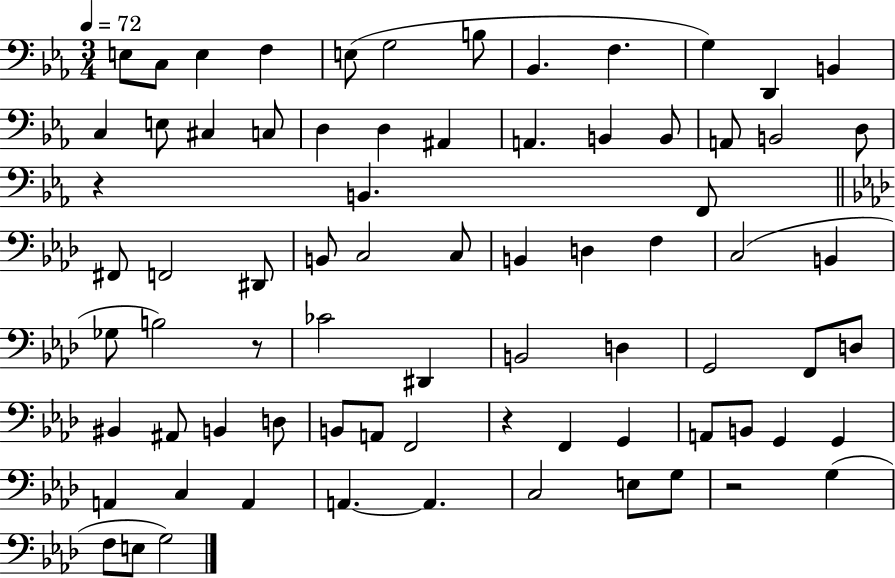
X:1
T:
M:3/4
L:1/8
Q:1/4=72
K:Eb clef=bass
=E, C, =E,2 F,2 | (=E, G,4 =B, | B,,3 F,3 | G,2) D,,2 =B,,2 |
C,2 =E, ^C,2 =C, | D,2 D,2 ^A,,2 | =A,,3 =B,,2 =B,, | =A,, =B,,4 D, |
z2 =B,,3 F,, ||
K:Fm clef=bass
^F,, =F,,4 ^D,, | =B,, C,4 C, | =B,,2 =D,2 F,2 | (C,4 =B,,2 |
_G, =B,4) z | _C4 ^D,,2 | =B,,4 =D,2 | G,,4 F,, =D, |
^B,,2 ^A,, =B,,2 =D, | =B,, =A,, F,,4 | z2 F,,2 G,,2 | =A,, =B,, G,,2 G,,2 |
=A,,2 C,2 =A,,2 | =A,,3- =A,,3 | C,4 =E, G, | z4 (G,2 |
F, =E, G,4) |]